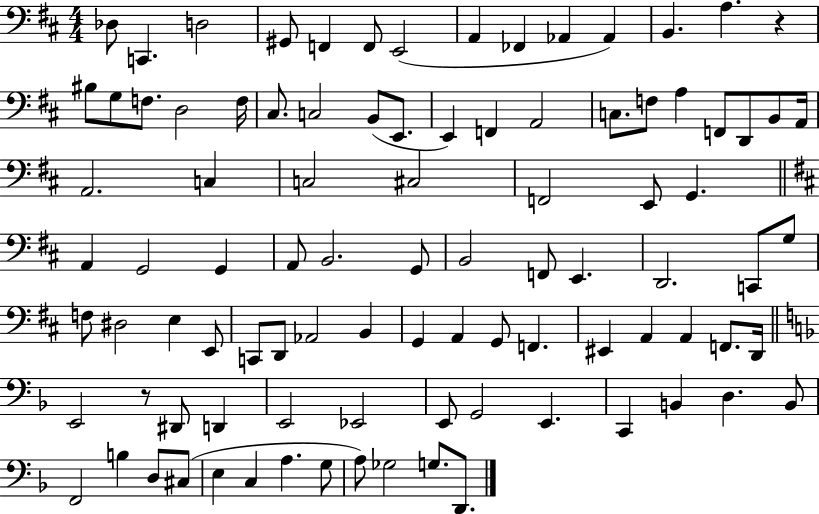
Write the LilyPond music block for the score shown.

{
  \clef bass
  \numericTimeSignature
  \time 4/4
  \key d \major
  des8 c,4. d2 | gis,8 f,4 f,8 e,2( | a,4 fes,4 aes,4 aes,4) | b,4. a4. r4 | \break bis8 g8 f8. d2 f16 | cis8. c2 b,8( e,8. | e,4) f,4 a,2 | c8. f8 a4 f,8 d,8 b,8 a,16 | \break a,2. c4 | c2 cis2 | f,2 e,8 g,4. | \bar "||" \break \key b \minor a,4 g,2 g,4 | a,8 b,2. g,8 | b,2 f,8 e,4. | d,2. c,8 g8 | \break f8 dis2 e4 e,8 | c,8 d,8 aes,2 b,4 | g,4 a,4 g,8 f,4. | eis,4 a,4 a,4 f,8. d,16 | \break \bar "||" \break \key d \minor e,2 r8 dis,8 d,4 | e,2 ees,2 | e,8 g,2 e,4. | c,4 b,4 d4. b,8 | \break f,2 b4 d8 cis8( | e4 c4 a4. g8 | a8) ges2 g8. d,8. | \bar "|."
}